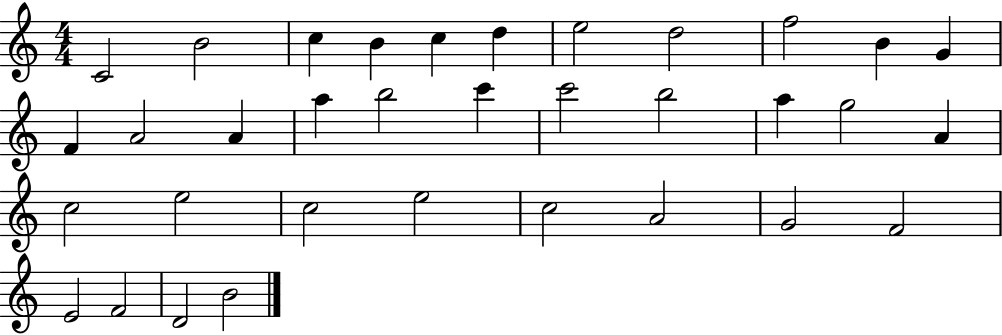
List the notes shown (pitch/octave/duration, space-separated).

C4/h B4/h C5/q B4/q C5/q D5/q E5/h D5/h F5/h B4/q G4/q F4/q A4/h A4/q A5/q B5/h C6/q C6/h B5/h A5/q G5/h A4/q C5/h E5/h C5/h E5/h C5/h A4/h G4/h F4/h E4/h F4/h D4/h B4/h